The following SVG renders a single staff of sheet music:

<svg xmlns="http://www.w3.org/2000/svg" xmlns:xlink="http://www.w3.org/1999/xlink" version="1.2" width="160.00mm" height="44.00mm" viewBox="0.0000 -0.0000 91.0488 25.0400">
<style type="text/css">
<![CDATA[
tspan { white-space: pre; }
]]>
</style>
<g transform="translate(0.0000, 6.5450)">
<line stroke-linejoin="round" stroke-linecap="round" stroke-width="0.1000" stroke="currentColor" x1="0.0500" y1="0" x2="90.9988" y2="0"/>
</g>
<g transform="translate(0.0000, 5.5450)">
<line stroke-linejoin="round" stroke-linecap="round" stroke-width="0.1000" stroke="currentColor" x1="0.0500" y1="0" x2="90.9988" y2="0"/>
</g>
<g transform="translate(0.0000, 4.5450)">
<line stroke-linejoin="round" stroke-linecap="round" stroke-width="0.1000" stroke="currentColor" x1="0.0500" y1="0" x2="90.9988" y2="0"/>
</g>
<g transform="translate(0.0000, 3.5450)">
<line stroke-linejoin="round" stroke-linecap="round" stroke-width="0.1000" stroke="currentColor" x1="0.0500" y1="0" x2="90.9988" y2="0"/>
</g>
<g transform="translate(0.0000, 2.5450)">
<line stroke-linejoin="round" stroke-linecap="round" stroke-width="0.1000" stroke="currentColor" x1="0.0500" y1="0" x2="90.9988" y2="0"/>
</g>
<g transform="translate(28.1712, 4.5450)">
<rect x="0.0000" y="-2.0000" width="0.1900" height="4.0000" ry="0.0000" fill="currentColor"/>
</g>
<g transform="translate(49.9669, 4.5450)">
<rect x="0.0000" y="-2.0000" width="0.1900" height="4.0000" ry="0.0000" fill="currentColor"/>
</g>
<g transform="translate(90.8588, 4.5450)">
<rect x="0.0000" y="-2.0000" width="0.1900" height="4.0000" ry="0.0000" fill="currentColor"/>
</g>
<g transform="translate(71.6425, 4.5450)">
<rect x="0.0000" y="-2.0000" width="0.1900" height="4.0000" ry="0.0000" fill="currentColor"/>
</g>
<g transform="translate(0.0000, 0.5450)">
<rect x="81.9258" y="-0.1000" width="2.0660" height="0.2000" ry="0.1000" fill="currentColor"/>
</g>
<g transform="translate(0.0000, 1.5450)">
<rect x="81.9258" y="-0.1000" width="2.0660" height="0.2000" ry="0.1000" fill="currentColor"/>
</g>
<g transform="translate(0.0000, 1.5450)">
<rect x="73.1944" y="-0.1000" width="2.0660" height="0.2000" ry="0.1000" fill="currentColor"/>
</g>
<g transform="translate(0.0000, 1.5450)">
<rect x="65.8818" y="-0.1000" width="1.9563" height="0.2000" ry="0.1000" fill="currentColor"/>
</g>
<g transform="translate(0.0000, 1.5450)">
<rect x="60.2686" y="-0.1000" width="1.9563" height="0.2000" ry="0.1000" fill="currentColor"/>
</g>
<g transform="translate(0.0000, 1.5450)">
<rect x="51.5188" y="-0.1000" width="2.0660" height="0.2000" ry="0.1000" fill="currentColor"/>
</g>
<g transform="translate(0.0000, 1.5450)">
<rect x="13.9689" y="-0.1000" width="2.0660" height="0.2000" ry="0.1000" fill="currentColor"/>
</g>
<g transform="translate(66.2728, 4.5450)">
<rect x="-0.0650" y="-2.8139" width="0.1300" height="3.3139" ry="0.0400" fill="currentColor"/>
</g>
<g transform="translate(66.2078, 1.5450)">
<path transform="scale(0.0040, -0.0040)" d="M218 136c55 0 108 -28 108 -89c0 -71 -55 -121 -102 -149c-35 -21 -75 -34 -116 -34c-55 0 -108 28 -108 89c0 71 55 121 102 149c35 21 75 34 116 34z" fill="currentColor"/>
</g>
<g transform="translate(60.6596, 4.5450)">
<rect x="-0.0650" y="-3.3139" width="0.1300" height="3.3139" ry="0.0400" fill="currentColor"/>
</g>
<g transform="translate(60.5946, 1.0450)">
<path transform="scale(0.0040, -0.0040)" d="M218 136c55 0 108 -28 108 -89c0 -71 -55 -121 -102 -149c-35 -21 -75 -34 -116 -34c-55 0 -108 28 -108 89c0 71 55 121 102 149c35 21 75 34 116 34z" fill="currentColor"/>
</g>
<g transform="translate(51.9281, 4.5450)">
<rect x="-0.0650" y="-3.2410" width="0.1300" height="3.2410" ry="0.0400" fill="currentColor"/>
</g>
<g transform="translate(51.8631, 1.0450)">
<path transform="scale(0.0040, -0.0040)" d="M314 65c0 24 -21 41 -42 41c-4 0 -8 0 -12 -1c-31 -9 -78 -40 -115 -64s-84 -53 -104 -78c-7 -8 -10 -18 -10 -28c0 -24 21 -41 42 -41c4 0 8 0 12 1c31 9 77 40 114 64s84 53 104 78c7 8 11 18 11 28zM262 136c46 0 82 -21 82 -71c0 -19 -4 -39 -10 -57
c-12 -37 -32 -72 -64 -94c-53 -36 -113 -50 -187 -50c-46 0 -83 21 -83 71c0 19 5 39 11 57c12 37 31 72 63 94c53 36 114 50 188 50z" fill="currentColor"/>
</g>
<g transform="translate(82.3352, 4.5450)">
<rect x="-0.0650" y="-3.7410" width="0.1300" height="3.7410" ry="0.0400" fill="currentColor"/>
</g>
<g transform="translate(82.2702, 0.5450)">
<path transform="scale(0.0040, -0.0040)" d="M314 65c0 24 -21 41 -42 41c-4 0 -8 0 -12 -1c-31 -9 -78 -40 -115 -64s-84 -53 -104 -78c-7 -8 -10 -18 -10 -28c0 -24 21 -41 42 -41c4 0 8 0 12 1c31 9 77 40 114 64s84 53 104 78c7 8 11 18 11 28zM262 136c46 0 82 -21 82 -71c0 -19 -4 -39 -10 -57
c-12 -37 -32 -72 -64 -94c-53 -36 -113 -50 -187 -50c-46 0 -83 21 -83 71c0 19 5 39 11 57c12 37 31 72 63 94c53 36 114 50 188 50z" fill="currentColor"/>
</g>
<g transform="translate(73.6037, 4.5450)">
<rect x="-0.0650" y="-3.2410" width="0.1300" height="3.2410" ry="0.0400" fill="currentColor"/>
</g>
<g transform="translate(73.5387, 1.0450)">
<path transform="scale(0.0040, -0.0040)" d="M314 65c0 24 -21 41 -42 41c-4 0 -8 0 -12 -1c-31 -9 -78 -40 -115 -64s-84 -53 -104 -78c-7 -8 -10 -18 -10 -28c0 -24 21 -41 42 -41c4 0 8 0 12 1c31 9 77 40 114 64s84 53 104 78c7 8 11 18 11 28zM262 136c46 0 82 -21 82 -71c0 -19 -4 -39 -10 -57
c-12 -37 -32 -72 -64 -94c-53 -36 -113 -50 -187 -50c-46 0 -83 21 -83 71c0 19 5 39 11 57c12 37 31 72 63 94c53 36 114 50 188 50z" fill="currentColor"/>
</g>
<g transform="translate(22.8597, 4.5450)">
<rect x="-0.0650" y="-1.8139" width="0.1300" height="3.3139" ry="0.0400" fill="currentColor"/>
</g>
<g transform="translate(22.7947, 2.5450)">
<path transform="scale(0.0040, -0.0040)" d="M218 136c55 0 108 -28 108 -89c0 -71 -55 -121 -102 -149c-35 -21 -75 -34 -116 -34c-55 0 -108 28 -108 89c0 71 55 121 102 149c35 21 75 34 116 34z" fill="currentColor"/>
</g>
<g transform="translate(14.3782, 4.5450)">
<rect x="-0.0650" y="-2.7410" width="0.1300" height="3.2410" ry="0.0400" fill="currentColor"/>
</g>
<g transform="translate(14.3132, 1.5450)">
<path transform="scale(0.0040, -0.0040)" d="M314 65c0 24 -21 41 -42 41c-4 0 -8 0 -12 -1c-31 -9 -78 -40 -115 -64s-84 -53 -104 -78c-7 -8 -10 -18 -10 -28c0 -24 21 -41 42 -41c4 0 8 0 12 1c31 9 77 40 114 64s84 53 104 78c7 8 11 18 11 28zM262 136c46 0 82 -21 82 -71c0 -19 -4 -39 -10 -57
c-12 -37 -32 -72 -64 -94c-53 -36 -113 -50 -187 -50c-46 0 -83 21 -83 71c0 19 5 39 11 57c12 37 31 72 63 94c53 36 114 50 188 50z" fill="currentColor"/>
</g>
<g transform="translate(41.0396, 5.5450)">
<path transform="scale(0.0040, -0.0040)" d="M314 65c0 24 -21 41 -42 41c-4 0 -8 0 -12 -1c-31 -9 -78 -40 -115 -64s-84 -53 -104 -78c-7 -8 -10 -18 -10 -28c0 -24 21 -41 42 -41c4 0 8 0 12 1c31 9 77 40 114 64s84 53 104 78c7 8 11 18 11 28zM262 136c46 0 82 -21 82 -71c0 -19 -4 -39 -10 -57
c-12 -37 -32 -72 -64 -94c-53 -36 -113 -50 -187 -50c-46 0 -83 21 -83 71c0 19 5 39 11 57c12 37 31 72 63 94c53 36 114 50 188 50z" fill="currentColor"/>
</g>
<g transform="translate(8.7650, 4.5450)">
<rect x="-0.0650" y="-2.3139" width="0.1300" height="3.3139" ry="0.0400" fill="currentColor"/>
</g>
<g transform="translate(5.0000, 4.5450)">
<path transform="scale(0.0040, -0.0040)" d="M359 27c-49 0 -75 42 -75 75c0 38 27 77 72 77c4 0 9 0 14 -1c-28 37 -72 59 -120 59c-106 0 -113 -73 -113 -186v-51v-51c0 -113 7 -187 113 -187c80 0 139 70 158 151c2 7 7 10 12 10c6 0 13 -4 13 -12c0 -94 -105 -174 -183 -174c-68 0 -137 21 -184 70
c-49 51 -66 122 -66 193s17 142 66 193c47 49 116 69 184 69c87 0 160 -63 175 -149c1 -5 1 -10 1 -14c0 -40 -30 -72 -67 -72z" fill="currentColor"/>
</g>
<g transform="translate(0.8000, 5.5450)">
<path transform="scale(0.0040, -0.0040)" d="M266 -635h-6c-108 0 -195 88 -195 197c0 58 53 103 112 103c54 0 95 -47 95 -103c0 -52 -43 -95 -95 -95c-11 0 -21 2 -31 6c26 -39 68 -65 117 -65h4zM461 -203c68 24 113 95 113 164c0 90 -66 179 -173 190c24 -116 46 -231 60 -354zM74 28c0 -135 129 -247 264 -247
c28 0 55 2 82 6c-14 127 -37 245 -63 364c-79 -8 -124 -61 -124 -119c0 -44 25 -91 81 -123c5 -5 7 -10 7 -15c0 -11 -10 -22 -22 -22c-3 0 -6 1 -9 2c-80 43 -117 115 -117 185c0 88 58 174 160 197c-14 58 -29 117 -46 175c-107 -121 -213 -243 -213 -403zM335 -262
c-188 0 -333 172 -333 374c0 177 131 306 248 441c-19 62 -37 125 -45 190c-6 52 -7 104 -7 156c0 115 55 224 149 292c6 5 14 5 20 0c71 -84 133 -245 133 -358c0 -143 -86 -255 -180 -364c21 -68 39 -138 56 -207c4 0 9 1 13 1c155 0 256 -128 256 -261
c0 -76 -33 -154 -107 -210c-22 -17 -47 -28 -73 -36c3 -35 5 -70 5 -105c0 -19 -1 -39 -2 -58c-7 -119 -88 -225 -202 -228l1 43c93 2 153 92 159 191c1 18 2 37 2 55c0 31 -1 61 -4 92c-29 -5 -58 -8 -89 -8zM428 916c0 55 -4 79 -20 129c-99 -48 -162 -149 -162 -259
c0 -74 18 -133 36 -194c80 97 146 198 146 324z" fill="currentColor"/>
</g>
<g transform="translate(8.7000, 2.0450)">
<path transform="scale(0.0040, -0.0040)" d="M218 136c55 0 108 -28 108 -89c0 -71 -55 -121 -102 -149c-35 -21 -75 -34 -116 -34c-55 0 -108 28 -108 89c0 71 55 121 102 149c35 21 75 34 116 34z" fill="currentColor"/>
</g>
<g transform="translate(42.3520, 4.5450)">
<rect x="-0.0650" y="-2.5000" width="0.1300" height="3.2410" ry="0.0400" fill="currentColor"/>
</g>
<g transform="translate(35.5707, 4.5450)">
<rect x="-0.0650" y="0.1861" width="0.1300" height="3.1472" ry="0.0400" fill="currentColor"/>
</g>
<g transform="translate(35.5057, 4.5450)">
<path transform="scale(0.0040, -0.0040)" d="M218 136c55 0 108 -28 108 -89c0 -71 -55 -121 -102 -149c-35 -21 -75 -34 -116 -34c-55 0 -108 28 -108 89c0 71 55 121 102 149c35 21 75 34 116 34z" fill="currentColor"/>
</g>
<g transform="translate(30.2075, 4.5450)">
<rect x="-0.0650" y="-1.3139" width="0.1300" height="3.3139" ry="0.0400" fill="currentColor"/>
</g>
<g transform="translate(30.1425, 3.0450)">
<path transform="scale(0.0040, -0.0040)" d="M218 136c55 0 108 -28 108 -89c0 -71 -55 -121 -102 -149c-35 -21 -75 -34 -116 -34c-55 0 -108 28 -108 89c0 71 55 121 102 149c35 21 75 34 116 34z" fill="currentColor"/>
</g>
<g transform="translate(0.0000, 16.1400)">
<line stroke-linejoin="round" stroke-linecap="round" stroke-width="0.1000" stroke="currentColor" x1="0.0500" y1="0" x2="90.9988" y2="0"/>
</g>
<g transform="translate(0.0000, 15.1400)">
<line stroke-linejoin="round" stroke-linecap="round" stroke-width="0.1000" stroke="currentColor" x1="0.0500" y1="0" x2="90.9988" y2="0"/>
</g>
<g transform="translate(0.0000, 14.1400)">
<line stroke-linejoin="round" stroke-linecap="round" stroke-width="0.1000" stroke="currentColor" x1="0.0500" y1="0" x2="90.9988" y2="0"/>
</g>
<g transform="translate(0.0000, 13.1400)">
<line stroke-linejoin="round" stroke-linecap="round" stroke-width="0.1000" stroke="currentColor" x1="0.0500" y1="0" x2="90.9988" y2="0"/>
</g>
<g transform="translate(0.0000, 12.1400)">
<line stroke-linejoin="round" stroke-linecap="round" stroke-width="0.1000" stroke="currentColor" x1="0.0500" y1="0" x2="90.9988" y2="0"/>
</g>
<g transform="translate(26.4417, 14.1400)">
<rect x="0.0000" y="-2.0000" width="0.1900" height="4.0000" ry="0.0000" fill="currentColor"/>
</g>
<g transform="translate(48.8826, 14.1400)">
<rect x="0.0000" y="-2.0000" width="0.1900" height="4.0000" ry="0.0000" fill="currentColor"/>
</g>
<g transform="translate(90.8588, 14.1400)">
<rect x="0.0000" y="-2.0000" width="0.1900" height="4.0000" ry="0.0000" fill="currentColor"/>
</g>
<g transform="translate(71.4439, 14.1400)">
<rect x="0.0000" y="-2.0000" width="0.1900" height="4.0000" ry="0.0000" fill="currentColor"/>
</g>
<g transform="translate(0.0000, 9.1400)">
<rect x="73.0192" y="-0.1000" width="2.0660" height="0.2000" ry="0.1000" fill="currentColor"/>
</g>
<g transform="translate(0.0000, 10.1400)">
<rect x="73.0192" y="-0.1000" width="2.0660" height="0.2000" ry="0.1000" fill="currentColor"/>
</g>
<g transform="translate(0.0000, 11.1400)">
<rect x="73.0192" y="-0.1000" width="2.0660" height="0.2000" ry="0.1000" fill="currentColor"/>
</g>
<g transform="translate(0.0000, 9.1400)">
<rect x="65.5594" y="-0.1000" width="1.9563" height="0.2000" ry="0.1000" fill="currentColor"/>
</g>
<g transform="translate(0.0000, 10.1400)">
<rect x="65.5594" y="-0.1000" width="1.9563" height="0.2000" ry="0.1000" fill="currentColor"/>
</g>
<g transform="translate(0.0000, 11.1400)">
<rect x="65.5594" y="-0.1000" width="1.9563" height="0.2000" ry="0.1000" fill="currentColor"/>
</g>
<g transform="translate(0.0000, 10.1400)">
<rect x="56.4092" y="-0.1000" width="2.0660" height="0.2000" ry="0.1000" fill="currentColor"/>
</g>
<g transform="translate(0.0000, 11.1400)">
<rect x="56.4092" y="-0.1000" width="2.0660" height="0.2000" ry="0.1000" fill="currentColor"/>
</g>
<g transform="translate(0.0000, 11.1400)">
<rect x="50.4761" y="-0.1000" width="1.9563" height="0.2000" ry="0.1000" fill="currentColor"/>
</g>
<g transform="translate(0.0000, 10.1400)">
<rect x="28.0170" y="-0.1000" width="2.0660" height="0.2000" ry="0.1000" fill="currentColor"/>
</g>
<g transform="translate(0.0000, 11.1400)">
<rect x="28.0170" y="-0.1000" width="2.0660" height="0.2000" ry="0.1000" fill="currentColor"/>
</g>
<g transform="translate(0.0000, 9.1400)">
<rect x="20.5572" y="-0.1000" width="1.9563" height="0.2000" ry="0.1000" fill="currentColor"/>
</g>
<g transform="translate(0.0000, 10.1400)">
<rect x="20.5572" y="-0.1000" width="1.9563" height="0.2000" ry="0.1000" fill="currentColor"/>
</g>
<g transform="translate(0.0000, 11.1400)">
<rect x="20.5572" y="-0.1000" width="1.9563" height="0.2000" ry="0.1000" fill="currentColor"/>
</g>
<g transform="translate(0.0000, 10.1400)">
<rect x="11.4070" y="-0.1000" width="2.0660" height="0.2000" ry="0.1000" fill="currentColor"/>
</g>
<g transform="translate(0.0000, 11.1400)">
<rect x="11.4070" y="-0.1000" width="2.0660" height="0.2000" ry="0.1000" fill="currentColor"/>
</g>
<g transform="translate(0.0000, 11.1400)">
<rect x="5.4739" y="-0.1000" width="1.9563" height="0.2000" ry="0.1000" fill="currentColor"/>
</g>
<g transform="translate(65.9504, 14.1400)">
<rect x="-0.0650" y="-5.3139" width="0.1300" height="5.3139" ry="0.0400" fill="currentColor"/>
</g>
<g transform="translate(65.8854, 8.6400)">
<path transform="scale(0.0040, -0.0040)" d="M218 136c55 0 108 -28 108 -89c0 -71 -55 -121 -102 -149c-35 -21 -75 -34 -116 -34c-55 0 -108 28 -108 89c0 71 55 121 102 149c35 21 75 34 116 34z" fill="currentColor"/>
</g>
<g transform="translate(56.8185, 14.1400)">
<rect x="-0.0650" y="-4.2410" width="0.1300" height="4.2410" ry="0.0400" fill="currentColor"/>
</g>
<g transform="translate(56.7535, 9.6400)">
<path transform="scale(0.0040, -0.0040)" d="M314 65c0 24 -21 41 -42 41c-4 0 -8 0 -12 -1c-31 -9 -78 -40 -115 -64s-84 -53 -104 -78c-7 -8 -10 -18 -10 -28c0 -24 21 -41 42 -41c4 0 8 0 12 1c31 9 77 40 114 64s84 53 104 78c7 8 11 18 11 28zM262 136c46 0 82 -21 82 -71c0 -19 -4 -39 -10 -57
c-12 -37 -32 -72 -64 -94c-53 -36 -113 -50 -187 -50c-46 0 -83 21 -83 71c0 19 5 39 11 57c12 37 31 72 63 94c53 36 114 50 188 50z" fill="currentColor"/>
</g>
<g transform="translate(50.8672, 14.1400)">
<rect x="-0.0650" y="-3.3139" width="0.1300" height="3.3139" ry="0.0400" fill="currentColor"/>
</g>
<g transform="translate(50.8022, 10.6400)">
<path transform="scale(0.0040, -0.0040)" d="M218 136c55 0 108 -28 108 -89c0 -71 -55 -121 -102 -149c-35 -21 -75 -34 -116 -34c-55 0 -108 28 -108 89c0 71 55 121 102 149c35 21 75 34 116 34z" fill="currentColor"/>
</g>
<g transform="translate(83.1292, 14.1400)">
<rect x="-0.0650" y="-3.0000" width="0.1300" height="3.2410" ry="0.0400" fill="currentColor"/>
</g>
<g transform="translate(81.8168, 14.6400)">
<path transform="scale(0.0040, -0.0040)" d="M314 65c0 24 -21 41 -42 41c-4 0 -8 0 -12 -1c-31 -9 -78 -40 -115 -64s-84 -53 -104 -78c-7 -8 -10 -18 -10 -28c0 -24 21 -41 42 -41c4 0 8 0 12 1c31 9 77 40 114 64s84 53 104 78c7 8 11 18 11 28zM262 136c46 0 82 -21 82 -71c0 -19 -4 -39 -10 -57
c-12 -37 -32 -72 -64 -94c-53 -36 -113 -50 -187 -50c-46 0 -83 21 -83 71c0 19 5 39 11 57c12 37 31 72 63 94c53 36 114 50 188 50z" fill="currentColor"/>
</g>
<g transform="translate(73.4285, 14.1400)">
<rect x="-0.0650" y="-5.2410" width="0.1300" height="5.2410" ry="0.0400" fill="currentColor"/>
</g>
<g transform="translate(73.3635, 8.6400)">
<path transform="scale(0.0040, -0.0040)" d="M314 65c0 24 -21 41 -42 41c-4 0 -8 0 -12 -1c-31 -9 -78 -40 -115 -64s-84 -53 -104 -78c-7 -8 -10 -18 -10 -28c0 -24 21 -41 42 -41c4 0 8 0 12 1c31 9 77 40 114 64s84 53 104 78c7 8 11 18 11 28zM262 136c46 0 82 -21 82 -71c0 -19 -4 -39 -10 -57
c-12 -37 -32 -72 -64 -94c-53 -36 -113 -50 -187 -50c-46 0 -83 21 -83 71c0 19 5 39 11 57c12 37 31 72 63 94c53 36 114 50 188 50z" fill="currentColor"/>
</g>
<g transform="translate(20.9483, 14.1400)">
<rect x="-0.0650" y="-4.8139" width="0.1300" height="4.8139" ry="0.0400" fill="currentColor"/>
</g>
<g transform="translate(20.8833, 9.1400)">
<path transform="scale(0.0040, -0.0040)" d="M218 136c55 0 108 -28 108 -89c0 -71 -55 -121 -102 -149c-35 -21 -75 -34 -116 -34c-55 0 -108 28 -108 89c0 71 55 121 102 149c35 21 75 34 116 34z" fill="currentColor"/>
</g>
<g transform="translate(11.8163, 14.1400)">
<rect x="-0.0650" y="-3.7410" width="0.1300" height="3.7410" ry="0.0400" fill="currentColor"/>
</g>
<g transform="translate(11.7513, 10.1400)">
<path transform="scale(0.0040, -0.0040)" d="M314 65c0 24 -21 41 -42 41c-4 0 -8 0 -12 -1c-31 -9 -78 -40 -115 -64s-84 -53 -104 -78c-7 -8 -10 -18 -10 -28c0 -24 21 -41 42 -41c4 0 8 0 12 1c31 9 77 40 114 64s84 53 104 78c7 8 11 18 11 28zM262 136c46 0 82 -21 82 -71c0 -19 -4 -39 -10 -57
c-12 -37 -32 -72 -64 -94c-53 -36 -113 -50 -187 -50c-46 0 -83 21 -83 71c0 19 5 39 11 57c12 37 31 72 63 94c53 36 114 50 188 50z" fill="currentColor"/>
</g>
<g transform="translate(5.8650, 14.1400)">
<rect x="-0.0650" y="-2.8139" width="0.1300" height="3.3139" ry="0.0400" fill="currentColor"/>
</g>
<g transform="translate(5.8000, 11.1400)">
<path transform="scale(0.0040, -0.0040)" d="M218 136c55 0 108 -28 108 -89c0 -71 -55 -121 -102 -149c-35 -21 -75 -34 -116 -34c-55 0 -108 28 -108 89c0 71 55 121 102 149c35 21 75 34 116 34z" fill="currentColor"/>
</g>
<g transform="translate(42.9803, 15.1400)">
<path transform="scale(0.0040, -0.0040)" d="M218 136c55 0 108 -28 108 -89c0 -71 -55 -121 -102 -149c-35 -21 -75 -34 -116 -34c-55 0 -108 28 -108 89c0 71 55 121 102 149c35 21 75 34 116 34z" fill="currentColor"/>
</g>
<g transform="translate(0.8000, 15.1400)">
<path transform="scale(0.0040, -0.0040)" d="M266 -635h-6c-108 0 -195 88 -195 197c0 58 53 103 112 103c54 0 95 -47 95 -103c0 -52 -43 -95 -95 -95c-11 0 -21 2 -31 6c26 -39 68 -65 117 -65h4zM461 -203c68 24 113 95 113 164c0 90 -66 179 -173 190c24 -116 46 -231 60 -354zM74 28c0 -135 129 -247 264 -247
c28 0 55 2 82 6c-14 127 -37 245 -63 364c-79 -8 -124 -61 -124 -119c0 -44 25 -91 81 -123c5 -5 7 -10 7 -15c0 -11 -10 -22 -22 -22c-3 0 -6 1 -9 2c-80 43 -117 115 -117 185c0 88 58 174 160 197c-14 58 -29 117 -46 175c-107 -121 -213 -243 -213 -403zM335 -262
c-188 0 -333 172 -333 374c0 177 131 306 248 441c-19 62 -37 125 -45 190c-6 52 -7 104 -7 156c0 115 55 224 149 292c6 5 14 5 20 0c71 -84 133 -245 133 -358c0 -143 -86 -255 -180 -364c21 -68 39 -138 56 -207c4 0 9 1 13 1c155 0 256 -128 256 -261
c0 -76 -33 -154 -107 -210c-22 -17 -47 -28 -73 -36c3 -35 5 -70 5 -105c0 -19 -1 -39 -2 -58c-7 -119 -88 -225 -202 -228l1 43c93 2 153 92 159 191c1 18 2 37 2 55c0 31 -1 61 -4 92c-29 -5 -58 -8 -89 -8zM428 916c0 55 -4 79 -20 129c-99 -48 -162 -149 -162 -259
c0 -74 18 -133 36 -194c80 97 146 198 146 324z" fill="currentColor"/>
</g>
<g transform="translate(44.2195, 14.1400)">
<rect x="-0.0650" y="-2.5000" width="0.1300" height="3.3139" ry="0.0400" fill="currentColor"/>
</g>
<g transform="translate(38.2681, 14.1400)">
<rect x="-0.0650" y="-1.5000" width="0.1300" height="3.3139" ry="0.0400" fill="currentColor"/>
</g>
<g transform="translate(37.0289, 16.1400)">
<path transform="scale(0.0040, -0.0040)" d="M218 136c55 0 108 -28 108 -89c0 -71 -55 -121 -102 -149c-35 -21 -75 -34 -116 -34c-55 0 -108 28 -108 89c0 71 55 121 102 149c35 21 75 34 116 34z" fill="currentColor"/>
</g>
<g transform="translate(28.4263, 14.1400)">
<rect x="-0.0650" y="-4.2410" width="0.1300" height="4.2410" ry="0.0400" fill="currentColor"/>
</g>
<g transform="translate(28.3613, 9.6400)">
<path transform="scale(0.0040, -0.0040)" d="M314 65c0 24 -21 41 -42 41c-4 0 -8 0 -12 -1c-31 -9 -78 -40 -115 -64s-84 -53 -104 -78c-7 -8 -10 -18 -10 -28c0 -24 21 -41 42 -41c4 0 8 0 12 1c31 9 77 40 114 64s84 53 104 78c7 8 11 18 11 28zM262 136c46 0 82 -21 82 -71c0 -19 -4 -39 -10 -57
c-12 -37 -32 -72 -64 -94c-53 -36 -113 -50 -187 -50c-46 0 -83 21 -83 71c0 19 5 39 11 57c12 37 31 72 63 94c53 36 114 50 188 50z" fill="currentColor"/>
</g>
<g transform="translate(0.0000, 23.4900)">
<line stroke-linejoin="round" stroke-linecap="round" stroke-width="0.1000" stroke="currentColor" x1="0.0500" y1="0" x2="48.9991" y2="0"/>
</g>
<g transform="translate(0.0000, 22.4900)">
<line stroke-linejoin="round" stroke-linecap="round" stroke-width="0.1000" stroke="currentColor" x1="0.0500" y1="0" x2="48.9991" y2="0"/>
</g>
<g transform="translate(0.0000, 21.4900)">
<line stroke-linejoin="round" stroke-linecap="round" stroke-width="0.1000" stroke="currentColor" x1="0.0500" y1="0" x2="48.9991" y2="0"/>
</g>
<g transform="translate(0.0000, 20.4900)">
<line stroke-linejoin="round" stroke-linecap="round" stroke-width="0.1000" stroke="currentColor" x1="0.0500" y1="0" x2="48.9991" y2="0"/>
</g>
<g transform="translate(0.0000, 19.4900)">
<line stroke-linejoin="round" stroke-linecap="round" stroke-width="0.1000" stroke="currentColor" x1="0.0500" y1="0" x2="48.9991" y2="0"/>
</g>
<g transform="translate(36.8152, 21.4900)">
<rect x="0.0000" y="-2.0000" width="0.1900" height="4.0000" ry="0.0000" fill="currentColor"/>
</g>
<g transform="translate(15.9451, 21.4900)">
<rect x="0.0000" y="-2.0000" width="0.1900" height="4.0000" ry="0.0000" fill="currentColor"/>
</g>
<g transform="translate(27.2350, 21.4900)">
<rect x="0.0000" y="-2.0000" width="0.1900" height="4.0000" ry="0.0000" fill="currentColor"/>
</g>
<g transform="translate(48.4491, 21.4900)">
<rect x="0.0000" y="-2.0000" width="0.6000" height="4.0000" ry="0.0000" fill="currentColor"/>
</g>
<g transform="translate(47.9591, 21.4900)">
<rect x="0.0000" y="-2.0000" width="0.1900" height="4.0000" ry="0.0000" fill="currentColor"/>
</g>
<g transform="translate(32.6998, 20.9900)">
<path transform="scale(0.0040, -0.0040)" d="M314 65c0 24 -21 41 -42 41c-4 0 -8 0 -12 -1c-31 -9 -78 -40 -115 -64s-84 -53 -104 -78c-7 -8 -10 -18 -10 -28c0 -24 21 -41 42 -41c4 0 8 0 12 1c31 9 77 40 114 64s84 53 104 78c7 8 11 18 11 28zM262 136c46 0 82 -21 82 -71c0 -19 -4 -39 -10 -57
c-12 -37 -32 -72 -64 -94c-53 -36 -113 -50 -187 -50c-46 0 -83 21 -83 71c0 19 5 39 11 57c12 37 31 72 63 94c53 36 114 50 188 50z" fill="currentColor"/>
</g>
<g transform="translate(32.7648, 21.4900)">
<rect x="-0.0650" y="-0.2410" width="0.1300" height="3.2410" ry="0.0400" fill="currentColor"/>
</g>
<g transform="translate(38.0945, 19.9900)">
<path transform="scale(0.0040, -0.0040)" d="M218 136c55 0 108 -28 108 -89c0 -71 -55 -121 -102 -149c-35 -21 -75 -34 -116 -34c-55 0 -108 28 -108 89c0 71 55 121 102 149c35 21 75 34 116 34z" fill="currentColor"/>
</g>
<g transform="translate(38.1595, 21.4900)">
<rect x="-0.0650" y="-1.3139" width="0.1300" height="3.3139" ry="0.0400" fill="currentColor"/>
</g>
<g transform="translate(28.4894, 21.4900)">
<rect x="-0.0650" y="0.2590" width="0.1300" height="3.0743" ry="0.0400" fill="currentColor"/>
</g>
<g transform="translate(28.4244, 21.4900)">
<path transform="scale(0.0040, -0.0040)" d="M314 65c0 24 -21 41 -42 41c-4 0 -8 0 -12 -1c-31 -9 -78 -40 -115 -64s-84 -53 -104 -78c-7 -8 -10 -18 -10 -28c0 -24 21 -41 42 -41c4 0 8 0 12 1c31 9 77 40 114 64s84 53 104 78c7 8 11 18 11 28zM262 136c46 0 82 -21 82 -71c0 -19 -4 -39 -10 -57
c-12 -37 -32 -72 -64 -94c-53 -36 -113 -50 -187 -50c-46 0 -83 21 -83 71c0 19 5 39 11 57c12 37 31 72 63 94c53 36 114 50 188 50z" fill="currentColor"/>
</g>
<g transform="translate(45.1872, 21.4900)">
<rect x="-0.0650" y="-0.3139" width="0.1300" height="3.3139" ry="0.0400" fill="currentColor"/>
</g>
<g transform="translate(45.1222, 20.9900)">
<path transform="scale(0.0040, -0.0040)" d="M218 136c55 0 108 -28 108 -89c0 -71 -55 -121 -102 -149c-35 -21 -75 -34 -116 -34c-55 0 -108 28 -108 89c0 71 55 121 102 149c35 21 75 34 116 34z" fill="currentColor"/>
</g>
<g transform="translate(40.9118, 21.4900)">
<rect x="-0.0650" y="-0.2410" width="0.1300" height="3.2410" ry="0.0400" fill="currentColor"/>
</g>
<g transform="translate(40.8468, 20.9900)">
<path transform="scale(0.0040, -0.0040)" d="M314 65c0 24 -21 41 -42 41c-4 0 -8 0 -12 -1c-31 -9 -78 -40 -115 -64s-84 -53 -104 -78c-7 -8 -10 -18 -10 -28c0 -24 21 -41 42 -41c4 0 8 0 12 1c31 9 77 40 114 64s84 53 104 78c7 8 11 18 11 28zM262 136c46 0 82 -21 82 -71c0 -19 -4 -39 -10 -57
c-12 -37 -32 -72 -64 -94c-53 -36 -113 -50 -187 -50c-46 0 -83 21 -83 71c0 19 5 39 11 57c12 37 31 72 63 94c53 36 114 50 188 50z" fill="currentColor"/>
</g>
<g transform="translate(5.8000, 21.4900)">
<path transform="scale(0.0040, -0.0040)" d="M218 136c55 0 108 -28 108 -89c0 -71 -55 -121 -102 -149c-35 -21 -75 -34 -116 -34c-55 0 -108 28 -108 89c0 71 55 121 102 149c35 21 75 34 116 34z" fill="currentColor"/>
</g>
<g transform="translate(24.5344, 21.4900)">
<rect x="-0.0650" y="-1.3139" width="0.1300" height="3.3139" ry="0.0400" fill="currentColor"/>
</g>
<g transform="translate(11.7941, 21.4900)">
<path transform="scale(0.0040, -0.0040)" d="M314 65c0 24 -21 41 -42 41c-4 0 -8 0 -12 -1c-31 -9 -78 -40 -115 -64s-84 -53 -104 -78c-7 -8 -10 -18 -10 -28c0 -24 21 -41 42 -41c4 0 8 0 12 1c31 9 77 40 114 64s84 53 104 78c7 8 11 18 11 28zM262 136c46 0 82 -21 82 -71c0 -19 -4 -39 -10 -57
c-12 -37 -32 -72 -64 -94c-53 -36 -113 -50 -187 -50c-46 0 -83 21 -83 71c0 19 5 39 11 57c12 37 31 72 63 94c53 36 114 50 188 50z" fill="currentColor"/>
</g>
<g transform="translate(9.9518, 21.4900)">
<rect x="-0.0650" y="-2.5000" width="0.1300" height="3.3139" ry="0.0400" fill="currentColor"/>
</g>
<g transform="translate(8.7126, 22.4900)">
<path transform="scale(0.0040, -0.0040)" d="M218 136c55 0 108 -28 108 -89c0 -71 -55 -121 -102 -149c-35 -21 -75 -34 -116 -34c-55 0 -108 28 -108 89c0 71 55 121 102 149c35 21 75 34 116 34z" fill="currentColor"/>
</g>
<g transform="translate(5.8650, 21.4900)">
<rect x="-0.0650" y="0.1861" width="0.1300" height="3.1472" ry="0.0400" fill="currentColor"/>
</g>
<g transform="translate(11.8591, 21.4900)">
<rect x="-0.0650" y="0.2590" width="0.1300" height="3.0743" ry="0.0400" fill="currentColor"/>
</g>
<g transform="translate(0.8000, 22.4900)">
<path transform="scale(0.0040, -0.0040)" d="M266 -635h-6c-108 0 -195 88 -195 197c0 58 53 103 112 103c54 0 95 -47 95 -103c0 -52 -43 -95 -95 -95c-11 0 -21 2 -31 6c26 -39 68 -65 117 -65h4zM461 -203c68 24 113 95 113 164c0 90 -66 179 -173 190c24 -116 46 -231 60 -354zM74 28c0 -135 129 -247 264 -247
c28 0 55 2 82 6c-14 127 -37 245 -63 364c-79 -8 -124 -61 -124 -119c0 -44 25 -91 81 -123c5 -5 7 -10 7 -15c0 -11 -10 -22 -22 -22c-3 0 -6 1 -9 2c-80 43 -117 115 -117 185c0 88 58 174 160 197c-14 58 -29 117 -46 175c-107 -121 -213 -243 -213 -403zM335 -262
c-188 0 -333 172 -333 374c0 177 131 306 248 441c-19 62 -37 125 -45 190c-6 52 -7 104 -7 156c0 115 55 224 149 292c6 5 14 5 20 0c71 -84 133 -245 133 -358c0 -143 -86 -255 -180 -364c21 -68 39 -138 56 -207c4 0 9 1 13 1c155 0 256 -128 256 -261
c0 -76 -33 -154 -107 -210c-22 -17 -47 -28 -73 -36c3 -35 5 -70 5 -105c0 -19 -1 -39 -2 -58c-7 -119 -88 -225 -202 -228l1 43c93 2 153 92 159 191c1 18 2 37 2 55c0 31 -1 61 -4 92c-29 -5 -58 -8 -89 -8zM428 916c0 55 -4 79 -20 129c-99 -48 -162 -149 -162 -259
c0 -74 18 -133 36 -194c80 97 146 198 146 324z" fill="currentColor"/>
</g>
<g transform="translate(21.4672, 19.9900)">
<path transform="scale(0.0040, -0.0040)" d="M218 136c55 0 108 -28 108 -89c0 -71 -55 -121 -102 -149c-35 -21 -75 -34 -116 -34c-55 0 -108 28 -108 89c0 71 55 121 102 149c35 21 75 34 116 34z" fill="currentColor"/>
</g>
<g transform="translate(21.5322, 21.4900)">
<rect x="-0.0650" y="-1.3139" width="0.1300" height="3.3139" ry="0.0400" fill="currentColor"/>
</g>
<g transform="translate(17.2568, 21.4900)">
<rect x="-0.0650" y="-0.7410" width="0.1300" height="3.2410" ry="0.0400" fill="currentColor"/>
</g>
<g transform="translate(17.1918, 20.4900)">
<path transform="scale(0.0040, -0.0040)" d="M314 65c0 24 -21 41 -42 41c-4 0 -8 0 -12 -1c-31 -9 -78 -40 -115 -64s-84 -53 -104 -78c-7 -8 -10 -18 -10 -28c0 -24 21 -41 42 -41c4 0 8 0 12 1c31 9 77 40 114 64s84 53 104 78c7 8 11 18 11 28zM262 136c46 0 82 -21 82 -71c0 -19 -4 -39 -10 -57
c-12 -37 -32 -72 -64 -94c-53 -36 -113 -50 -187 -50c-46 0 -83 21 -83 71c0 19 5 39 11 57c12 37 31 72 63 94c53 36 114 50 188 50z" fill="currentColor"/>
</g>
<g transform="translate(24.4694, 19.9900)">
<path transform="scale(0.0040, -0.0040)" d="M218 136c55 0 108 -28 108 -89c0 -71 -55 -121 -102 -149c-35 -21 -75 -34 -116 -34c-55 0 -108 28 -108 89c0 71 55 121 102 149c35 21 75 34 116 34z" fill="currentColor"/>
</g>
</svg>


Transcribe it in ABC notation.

X:1
T:
M:C
L:1/8
K:C
g2 a4 f2 | e2 B2 G4 | b4 b2 a2 | b4 c'4 |
a2 c'4 e'2 | d'4 E2 G2 | b2 d'4 f'2 | f'4 A4 |
B2 G2 B4 | d4 e2 e2 | B4 c4 | e2 c4 c2 |]